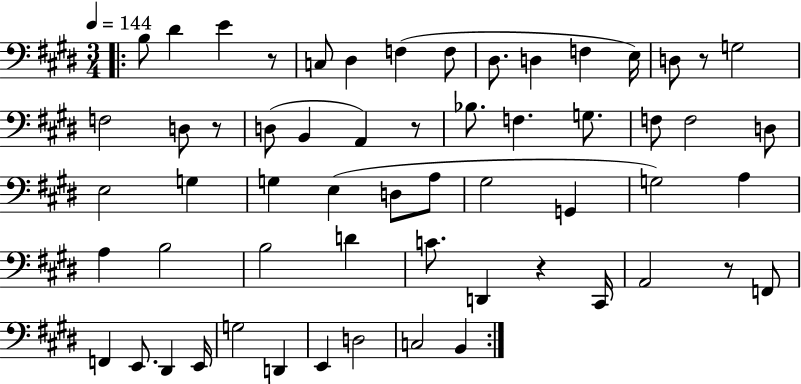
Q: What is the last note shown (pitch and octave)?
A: B2